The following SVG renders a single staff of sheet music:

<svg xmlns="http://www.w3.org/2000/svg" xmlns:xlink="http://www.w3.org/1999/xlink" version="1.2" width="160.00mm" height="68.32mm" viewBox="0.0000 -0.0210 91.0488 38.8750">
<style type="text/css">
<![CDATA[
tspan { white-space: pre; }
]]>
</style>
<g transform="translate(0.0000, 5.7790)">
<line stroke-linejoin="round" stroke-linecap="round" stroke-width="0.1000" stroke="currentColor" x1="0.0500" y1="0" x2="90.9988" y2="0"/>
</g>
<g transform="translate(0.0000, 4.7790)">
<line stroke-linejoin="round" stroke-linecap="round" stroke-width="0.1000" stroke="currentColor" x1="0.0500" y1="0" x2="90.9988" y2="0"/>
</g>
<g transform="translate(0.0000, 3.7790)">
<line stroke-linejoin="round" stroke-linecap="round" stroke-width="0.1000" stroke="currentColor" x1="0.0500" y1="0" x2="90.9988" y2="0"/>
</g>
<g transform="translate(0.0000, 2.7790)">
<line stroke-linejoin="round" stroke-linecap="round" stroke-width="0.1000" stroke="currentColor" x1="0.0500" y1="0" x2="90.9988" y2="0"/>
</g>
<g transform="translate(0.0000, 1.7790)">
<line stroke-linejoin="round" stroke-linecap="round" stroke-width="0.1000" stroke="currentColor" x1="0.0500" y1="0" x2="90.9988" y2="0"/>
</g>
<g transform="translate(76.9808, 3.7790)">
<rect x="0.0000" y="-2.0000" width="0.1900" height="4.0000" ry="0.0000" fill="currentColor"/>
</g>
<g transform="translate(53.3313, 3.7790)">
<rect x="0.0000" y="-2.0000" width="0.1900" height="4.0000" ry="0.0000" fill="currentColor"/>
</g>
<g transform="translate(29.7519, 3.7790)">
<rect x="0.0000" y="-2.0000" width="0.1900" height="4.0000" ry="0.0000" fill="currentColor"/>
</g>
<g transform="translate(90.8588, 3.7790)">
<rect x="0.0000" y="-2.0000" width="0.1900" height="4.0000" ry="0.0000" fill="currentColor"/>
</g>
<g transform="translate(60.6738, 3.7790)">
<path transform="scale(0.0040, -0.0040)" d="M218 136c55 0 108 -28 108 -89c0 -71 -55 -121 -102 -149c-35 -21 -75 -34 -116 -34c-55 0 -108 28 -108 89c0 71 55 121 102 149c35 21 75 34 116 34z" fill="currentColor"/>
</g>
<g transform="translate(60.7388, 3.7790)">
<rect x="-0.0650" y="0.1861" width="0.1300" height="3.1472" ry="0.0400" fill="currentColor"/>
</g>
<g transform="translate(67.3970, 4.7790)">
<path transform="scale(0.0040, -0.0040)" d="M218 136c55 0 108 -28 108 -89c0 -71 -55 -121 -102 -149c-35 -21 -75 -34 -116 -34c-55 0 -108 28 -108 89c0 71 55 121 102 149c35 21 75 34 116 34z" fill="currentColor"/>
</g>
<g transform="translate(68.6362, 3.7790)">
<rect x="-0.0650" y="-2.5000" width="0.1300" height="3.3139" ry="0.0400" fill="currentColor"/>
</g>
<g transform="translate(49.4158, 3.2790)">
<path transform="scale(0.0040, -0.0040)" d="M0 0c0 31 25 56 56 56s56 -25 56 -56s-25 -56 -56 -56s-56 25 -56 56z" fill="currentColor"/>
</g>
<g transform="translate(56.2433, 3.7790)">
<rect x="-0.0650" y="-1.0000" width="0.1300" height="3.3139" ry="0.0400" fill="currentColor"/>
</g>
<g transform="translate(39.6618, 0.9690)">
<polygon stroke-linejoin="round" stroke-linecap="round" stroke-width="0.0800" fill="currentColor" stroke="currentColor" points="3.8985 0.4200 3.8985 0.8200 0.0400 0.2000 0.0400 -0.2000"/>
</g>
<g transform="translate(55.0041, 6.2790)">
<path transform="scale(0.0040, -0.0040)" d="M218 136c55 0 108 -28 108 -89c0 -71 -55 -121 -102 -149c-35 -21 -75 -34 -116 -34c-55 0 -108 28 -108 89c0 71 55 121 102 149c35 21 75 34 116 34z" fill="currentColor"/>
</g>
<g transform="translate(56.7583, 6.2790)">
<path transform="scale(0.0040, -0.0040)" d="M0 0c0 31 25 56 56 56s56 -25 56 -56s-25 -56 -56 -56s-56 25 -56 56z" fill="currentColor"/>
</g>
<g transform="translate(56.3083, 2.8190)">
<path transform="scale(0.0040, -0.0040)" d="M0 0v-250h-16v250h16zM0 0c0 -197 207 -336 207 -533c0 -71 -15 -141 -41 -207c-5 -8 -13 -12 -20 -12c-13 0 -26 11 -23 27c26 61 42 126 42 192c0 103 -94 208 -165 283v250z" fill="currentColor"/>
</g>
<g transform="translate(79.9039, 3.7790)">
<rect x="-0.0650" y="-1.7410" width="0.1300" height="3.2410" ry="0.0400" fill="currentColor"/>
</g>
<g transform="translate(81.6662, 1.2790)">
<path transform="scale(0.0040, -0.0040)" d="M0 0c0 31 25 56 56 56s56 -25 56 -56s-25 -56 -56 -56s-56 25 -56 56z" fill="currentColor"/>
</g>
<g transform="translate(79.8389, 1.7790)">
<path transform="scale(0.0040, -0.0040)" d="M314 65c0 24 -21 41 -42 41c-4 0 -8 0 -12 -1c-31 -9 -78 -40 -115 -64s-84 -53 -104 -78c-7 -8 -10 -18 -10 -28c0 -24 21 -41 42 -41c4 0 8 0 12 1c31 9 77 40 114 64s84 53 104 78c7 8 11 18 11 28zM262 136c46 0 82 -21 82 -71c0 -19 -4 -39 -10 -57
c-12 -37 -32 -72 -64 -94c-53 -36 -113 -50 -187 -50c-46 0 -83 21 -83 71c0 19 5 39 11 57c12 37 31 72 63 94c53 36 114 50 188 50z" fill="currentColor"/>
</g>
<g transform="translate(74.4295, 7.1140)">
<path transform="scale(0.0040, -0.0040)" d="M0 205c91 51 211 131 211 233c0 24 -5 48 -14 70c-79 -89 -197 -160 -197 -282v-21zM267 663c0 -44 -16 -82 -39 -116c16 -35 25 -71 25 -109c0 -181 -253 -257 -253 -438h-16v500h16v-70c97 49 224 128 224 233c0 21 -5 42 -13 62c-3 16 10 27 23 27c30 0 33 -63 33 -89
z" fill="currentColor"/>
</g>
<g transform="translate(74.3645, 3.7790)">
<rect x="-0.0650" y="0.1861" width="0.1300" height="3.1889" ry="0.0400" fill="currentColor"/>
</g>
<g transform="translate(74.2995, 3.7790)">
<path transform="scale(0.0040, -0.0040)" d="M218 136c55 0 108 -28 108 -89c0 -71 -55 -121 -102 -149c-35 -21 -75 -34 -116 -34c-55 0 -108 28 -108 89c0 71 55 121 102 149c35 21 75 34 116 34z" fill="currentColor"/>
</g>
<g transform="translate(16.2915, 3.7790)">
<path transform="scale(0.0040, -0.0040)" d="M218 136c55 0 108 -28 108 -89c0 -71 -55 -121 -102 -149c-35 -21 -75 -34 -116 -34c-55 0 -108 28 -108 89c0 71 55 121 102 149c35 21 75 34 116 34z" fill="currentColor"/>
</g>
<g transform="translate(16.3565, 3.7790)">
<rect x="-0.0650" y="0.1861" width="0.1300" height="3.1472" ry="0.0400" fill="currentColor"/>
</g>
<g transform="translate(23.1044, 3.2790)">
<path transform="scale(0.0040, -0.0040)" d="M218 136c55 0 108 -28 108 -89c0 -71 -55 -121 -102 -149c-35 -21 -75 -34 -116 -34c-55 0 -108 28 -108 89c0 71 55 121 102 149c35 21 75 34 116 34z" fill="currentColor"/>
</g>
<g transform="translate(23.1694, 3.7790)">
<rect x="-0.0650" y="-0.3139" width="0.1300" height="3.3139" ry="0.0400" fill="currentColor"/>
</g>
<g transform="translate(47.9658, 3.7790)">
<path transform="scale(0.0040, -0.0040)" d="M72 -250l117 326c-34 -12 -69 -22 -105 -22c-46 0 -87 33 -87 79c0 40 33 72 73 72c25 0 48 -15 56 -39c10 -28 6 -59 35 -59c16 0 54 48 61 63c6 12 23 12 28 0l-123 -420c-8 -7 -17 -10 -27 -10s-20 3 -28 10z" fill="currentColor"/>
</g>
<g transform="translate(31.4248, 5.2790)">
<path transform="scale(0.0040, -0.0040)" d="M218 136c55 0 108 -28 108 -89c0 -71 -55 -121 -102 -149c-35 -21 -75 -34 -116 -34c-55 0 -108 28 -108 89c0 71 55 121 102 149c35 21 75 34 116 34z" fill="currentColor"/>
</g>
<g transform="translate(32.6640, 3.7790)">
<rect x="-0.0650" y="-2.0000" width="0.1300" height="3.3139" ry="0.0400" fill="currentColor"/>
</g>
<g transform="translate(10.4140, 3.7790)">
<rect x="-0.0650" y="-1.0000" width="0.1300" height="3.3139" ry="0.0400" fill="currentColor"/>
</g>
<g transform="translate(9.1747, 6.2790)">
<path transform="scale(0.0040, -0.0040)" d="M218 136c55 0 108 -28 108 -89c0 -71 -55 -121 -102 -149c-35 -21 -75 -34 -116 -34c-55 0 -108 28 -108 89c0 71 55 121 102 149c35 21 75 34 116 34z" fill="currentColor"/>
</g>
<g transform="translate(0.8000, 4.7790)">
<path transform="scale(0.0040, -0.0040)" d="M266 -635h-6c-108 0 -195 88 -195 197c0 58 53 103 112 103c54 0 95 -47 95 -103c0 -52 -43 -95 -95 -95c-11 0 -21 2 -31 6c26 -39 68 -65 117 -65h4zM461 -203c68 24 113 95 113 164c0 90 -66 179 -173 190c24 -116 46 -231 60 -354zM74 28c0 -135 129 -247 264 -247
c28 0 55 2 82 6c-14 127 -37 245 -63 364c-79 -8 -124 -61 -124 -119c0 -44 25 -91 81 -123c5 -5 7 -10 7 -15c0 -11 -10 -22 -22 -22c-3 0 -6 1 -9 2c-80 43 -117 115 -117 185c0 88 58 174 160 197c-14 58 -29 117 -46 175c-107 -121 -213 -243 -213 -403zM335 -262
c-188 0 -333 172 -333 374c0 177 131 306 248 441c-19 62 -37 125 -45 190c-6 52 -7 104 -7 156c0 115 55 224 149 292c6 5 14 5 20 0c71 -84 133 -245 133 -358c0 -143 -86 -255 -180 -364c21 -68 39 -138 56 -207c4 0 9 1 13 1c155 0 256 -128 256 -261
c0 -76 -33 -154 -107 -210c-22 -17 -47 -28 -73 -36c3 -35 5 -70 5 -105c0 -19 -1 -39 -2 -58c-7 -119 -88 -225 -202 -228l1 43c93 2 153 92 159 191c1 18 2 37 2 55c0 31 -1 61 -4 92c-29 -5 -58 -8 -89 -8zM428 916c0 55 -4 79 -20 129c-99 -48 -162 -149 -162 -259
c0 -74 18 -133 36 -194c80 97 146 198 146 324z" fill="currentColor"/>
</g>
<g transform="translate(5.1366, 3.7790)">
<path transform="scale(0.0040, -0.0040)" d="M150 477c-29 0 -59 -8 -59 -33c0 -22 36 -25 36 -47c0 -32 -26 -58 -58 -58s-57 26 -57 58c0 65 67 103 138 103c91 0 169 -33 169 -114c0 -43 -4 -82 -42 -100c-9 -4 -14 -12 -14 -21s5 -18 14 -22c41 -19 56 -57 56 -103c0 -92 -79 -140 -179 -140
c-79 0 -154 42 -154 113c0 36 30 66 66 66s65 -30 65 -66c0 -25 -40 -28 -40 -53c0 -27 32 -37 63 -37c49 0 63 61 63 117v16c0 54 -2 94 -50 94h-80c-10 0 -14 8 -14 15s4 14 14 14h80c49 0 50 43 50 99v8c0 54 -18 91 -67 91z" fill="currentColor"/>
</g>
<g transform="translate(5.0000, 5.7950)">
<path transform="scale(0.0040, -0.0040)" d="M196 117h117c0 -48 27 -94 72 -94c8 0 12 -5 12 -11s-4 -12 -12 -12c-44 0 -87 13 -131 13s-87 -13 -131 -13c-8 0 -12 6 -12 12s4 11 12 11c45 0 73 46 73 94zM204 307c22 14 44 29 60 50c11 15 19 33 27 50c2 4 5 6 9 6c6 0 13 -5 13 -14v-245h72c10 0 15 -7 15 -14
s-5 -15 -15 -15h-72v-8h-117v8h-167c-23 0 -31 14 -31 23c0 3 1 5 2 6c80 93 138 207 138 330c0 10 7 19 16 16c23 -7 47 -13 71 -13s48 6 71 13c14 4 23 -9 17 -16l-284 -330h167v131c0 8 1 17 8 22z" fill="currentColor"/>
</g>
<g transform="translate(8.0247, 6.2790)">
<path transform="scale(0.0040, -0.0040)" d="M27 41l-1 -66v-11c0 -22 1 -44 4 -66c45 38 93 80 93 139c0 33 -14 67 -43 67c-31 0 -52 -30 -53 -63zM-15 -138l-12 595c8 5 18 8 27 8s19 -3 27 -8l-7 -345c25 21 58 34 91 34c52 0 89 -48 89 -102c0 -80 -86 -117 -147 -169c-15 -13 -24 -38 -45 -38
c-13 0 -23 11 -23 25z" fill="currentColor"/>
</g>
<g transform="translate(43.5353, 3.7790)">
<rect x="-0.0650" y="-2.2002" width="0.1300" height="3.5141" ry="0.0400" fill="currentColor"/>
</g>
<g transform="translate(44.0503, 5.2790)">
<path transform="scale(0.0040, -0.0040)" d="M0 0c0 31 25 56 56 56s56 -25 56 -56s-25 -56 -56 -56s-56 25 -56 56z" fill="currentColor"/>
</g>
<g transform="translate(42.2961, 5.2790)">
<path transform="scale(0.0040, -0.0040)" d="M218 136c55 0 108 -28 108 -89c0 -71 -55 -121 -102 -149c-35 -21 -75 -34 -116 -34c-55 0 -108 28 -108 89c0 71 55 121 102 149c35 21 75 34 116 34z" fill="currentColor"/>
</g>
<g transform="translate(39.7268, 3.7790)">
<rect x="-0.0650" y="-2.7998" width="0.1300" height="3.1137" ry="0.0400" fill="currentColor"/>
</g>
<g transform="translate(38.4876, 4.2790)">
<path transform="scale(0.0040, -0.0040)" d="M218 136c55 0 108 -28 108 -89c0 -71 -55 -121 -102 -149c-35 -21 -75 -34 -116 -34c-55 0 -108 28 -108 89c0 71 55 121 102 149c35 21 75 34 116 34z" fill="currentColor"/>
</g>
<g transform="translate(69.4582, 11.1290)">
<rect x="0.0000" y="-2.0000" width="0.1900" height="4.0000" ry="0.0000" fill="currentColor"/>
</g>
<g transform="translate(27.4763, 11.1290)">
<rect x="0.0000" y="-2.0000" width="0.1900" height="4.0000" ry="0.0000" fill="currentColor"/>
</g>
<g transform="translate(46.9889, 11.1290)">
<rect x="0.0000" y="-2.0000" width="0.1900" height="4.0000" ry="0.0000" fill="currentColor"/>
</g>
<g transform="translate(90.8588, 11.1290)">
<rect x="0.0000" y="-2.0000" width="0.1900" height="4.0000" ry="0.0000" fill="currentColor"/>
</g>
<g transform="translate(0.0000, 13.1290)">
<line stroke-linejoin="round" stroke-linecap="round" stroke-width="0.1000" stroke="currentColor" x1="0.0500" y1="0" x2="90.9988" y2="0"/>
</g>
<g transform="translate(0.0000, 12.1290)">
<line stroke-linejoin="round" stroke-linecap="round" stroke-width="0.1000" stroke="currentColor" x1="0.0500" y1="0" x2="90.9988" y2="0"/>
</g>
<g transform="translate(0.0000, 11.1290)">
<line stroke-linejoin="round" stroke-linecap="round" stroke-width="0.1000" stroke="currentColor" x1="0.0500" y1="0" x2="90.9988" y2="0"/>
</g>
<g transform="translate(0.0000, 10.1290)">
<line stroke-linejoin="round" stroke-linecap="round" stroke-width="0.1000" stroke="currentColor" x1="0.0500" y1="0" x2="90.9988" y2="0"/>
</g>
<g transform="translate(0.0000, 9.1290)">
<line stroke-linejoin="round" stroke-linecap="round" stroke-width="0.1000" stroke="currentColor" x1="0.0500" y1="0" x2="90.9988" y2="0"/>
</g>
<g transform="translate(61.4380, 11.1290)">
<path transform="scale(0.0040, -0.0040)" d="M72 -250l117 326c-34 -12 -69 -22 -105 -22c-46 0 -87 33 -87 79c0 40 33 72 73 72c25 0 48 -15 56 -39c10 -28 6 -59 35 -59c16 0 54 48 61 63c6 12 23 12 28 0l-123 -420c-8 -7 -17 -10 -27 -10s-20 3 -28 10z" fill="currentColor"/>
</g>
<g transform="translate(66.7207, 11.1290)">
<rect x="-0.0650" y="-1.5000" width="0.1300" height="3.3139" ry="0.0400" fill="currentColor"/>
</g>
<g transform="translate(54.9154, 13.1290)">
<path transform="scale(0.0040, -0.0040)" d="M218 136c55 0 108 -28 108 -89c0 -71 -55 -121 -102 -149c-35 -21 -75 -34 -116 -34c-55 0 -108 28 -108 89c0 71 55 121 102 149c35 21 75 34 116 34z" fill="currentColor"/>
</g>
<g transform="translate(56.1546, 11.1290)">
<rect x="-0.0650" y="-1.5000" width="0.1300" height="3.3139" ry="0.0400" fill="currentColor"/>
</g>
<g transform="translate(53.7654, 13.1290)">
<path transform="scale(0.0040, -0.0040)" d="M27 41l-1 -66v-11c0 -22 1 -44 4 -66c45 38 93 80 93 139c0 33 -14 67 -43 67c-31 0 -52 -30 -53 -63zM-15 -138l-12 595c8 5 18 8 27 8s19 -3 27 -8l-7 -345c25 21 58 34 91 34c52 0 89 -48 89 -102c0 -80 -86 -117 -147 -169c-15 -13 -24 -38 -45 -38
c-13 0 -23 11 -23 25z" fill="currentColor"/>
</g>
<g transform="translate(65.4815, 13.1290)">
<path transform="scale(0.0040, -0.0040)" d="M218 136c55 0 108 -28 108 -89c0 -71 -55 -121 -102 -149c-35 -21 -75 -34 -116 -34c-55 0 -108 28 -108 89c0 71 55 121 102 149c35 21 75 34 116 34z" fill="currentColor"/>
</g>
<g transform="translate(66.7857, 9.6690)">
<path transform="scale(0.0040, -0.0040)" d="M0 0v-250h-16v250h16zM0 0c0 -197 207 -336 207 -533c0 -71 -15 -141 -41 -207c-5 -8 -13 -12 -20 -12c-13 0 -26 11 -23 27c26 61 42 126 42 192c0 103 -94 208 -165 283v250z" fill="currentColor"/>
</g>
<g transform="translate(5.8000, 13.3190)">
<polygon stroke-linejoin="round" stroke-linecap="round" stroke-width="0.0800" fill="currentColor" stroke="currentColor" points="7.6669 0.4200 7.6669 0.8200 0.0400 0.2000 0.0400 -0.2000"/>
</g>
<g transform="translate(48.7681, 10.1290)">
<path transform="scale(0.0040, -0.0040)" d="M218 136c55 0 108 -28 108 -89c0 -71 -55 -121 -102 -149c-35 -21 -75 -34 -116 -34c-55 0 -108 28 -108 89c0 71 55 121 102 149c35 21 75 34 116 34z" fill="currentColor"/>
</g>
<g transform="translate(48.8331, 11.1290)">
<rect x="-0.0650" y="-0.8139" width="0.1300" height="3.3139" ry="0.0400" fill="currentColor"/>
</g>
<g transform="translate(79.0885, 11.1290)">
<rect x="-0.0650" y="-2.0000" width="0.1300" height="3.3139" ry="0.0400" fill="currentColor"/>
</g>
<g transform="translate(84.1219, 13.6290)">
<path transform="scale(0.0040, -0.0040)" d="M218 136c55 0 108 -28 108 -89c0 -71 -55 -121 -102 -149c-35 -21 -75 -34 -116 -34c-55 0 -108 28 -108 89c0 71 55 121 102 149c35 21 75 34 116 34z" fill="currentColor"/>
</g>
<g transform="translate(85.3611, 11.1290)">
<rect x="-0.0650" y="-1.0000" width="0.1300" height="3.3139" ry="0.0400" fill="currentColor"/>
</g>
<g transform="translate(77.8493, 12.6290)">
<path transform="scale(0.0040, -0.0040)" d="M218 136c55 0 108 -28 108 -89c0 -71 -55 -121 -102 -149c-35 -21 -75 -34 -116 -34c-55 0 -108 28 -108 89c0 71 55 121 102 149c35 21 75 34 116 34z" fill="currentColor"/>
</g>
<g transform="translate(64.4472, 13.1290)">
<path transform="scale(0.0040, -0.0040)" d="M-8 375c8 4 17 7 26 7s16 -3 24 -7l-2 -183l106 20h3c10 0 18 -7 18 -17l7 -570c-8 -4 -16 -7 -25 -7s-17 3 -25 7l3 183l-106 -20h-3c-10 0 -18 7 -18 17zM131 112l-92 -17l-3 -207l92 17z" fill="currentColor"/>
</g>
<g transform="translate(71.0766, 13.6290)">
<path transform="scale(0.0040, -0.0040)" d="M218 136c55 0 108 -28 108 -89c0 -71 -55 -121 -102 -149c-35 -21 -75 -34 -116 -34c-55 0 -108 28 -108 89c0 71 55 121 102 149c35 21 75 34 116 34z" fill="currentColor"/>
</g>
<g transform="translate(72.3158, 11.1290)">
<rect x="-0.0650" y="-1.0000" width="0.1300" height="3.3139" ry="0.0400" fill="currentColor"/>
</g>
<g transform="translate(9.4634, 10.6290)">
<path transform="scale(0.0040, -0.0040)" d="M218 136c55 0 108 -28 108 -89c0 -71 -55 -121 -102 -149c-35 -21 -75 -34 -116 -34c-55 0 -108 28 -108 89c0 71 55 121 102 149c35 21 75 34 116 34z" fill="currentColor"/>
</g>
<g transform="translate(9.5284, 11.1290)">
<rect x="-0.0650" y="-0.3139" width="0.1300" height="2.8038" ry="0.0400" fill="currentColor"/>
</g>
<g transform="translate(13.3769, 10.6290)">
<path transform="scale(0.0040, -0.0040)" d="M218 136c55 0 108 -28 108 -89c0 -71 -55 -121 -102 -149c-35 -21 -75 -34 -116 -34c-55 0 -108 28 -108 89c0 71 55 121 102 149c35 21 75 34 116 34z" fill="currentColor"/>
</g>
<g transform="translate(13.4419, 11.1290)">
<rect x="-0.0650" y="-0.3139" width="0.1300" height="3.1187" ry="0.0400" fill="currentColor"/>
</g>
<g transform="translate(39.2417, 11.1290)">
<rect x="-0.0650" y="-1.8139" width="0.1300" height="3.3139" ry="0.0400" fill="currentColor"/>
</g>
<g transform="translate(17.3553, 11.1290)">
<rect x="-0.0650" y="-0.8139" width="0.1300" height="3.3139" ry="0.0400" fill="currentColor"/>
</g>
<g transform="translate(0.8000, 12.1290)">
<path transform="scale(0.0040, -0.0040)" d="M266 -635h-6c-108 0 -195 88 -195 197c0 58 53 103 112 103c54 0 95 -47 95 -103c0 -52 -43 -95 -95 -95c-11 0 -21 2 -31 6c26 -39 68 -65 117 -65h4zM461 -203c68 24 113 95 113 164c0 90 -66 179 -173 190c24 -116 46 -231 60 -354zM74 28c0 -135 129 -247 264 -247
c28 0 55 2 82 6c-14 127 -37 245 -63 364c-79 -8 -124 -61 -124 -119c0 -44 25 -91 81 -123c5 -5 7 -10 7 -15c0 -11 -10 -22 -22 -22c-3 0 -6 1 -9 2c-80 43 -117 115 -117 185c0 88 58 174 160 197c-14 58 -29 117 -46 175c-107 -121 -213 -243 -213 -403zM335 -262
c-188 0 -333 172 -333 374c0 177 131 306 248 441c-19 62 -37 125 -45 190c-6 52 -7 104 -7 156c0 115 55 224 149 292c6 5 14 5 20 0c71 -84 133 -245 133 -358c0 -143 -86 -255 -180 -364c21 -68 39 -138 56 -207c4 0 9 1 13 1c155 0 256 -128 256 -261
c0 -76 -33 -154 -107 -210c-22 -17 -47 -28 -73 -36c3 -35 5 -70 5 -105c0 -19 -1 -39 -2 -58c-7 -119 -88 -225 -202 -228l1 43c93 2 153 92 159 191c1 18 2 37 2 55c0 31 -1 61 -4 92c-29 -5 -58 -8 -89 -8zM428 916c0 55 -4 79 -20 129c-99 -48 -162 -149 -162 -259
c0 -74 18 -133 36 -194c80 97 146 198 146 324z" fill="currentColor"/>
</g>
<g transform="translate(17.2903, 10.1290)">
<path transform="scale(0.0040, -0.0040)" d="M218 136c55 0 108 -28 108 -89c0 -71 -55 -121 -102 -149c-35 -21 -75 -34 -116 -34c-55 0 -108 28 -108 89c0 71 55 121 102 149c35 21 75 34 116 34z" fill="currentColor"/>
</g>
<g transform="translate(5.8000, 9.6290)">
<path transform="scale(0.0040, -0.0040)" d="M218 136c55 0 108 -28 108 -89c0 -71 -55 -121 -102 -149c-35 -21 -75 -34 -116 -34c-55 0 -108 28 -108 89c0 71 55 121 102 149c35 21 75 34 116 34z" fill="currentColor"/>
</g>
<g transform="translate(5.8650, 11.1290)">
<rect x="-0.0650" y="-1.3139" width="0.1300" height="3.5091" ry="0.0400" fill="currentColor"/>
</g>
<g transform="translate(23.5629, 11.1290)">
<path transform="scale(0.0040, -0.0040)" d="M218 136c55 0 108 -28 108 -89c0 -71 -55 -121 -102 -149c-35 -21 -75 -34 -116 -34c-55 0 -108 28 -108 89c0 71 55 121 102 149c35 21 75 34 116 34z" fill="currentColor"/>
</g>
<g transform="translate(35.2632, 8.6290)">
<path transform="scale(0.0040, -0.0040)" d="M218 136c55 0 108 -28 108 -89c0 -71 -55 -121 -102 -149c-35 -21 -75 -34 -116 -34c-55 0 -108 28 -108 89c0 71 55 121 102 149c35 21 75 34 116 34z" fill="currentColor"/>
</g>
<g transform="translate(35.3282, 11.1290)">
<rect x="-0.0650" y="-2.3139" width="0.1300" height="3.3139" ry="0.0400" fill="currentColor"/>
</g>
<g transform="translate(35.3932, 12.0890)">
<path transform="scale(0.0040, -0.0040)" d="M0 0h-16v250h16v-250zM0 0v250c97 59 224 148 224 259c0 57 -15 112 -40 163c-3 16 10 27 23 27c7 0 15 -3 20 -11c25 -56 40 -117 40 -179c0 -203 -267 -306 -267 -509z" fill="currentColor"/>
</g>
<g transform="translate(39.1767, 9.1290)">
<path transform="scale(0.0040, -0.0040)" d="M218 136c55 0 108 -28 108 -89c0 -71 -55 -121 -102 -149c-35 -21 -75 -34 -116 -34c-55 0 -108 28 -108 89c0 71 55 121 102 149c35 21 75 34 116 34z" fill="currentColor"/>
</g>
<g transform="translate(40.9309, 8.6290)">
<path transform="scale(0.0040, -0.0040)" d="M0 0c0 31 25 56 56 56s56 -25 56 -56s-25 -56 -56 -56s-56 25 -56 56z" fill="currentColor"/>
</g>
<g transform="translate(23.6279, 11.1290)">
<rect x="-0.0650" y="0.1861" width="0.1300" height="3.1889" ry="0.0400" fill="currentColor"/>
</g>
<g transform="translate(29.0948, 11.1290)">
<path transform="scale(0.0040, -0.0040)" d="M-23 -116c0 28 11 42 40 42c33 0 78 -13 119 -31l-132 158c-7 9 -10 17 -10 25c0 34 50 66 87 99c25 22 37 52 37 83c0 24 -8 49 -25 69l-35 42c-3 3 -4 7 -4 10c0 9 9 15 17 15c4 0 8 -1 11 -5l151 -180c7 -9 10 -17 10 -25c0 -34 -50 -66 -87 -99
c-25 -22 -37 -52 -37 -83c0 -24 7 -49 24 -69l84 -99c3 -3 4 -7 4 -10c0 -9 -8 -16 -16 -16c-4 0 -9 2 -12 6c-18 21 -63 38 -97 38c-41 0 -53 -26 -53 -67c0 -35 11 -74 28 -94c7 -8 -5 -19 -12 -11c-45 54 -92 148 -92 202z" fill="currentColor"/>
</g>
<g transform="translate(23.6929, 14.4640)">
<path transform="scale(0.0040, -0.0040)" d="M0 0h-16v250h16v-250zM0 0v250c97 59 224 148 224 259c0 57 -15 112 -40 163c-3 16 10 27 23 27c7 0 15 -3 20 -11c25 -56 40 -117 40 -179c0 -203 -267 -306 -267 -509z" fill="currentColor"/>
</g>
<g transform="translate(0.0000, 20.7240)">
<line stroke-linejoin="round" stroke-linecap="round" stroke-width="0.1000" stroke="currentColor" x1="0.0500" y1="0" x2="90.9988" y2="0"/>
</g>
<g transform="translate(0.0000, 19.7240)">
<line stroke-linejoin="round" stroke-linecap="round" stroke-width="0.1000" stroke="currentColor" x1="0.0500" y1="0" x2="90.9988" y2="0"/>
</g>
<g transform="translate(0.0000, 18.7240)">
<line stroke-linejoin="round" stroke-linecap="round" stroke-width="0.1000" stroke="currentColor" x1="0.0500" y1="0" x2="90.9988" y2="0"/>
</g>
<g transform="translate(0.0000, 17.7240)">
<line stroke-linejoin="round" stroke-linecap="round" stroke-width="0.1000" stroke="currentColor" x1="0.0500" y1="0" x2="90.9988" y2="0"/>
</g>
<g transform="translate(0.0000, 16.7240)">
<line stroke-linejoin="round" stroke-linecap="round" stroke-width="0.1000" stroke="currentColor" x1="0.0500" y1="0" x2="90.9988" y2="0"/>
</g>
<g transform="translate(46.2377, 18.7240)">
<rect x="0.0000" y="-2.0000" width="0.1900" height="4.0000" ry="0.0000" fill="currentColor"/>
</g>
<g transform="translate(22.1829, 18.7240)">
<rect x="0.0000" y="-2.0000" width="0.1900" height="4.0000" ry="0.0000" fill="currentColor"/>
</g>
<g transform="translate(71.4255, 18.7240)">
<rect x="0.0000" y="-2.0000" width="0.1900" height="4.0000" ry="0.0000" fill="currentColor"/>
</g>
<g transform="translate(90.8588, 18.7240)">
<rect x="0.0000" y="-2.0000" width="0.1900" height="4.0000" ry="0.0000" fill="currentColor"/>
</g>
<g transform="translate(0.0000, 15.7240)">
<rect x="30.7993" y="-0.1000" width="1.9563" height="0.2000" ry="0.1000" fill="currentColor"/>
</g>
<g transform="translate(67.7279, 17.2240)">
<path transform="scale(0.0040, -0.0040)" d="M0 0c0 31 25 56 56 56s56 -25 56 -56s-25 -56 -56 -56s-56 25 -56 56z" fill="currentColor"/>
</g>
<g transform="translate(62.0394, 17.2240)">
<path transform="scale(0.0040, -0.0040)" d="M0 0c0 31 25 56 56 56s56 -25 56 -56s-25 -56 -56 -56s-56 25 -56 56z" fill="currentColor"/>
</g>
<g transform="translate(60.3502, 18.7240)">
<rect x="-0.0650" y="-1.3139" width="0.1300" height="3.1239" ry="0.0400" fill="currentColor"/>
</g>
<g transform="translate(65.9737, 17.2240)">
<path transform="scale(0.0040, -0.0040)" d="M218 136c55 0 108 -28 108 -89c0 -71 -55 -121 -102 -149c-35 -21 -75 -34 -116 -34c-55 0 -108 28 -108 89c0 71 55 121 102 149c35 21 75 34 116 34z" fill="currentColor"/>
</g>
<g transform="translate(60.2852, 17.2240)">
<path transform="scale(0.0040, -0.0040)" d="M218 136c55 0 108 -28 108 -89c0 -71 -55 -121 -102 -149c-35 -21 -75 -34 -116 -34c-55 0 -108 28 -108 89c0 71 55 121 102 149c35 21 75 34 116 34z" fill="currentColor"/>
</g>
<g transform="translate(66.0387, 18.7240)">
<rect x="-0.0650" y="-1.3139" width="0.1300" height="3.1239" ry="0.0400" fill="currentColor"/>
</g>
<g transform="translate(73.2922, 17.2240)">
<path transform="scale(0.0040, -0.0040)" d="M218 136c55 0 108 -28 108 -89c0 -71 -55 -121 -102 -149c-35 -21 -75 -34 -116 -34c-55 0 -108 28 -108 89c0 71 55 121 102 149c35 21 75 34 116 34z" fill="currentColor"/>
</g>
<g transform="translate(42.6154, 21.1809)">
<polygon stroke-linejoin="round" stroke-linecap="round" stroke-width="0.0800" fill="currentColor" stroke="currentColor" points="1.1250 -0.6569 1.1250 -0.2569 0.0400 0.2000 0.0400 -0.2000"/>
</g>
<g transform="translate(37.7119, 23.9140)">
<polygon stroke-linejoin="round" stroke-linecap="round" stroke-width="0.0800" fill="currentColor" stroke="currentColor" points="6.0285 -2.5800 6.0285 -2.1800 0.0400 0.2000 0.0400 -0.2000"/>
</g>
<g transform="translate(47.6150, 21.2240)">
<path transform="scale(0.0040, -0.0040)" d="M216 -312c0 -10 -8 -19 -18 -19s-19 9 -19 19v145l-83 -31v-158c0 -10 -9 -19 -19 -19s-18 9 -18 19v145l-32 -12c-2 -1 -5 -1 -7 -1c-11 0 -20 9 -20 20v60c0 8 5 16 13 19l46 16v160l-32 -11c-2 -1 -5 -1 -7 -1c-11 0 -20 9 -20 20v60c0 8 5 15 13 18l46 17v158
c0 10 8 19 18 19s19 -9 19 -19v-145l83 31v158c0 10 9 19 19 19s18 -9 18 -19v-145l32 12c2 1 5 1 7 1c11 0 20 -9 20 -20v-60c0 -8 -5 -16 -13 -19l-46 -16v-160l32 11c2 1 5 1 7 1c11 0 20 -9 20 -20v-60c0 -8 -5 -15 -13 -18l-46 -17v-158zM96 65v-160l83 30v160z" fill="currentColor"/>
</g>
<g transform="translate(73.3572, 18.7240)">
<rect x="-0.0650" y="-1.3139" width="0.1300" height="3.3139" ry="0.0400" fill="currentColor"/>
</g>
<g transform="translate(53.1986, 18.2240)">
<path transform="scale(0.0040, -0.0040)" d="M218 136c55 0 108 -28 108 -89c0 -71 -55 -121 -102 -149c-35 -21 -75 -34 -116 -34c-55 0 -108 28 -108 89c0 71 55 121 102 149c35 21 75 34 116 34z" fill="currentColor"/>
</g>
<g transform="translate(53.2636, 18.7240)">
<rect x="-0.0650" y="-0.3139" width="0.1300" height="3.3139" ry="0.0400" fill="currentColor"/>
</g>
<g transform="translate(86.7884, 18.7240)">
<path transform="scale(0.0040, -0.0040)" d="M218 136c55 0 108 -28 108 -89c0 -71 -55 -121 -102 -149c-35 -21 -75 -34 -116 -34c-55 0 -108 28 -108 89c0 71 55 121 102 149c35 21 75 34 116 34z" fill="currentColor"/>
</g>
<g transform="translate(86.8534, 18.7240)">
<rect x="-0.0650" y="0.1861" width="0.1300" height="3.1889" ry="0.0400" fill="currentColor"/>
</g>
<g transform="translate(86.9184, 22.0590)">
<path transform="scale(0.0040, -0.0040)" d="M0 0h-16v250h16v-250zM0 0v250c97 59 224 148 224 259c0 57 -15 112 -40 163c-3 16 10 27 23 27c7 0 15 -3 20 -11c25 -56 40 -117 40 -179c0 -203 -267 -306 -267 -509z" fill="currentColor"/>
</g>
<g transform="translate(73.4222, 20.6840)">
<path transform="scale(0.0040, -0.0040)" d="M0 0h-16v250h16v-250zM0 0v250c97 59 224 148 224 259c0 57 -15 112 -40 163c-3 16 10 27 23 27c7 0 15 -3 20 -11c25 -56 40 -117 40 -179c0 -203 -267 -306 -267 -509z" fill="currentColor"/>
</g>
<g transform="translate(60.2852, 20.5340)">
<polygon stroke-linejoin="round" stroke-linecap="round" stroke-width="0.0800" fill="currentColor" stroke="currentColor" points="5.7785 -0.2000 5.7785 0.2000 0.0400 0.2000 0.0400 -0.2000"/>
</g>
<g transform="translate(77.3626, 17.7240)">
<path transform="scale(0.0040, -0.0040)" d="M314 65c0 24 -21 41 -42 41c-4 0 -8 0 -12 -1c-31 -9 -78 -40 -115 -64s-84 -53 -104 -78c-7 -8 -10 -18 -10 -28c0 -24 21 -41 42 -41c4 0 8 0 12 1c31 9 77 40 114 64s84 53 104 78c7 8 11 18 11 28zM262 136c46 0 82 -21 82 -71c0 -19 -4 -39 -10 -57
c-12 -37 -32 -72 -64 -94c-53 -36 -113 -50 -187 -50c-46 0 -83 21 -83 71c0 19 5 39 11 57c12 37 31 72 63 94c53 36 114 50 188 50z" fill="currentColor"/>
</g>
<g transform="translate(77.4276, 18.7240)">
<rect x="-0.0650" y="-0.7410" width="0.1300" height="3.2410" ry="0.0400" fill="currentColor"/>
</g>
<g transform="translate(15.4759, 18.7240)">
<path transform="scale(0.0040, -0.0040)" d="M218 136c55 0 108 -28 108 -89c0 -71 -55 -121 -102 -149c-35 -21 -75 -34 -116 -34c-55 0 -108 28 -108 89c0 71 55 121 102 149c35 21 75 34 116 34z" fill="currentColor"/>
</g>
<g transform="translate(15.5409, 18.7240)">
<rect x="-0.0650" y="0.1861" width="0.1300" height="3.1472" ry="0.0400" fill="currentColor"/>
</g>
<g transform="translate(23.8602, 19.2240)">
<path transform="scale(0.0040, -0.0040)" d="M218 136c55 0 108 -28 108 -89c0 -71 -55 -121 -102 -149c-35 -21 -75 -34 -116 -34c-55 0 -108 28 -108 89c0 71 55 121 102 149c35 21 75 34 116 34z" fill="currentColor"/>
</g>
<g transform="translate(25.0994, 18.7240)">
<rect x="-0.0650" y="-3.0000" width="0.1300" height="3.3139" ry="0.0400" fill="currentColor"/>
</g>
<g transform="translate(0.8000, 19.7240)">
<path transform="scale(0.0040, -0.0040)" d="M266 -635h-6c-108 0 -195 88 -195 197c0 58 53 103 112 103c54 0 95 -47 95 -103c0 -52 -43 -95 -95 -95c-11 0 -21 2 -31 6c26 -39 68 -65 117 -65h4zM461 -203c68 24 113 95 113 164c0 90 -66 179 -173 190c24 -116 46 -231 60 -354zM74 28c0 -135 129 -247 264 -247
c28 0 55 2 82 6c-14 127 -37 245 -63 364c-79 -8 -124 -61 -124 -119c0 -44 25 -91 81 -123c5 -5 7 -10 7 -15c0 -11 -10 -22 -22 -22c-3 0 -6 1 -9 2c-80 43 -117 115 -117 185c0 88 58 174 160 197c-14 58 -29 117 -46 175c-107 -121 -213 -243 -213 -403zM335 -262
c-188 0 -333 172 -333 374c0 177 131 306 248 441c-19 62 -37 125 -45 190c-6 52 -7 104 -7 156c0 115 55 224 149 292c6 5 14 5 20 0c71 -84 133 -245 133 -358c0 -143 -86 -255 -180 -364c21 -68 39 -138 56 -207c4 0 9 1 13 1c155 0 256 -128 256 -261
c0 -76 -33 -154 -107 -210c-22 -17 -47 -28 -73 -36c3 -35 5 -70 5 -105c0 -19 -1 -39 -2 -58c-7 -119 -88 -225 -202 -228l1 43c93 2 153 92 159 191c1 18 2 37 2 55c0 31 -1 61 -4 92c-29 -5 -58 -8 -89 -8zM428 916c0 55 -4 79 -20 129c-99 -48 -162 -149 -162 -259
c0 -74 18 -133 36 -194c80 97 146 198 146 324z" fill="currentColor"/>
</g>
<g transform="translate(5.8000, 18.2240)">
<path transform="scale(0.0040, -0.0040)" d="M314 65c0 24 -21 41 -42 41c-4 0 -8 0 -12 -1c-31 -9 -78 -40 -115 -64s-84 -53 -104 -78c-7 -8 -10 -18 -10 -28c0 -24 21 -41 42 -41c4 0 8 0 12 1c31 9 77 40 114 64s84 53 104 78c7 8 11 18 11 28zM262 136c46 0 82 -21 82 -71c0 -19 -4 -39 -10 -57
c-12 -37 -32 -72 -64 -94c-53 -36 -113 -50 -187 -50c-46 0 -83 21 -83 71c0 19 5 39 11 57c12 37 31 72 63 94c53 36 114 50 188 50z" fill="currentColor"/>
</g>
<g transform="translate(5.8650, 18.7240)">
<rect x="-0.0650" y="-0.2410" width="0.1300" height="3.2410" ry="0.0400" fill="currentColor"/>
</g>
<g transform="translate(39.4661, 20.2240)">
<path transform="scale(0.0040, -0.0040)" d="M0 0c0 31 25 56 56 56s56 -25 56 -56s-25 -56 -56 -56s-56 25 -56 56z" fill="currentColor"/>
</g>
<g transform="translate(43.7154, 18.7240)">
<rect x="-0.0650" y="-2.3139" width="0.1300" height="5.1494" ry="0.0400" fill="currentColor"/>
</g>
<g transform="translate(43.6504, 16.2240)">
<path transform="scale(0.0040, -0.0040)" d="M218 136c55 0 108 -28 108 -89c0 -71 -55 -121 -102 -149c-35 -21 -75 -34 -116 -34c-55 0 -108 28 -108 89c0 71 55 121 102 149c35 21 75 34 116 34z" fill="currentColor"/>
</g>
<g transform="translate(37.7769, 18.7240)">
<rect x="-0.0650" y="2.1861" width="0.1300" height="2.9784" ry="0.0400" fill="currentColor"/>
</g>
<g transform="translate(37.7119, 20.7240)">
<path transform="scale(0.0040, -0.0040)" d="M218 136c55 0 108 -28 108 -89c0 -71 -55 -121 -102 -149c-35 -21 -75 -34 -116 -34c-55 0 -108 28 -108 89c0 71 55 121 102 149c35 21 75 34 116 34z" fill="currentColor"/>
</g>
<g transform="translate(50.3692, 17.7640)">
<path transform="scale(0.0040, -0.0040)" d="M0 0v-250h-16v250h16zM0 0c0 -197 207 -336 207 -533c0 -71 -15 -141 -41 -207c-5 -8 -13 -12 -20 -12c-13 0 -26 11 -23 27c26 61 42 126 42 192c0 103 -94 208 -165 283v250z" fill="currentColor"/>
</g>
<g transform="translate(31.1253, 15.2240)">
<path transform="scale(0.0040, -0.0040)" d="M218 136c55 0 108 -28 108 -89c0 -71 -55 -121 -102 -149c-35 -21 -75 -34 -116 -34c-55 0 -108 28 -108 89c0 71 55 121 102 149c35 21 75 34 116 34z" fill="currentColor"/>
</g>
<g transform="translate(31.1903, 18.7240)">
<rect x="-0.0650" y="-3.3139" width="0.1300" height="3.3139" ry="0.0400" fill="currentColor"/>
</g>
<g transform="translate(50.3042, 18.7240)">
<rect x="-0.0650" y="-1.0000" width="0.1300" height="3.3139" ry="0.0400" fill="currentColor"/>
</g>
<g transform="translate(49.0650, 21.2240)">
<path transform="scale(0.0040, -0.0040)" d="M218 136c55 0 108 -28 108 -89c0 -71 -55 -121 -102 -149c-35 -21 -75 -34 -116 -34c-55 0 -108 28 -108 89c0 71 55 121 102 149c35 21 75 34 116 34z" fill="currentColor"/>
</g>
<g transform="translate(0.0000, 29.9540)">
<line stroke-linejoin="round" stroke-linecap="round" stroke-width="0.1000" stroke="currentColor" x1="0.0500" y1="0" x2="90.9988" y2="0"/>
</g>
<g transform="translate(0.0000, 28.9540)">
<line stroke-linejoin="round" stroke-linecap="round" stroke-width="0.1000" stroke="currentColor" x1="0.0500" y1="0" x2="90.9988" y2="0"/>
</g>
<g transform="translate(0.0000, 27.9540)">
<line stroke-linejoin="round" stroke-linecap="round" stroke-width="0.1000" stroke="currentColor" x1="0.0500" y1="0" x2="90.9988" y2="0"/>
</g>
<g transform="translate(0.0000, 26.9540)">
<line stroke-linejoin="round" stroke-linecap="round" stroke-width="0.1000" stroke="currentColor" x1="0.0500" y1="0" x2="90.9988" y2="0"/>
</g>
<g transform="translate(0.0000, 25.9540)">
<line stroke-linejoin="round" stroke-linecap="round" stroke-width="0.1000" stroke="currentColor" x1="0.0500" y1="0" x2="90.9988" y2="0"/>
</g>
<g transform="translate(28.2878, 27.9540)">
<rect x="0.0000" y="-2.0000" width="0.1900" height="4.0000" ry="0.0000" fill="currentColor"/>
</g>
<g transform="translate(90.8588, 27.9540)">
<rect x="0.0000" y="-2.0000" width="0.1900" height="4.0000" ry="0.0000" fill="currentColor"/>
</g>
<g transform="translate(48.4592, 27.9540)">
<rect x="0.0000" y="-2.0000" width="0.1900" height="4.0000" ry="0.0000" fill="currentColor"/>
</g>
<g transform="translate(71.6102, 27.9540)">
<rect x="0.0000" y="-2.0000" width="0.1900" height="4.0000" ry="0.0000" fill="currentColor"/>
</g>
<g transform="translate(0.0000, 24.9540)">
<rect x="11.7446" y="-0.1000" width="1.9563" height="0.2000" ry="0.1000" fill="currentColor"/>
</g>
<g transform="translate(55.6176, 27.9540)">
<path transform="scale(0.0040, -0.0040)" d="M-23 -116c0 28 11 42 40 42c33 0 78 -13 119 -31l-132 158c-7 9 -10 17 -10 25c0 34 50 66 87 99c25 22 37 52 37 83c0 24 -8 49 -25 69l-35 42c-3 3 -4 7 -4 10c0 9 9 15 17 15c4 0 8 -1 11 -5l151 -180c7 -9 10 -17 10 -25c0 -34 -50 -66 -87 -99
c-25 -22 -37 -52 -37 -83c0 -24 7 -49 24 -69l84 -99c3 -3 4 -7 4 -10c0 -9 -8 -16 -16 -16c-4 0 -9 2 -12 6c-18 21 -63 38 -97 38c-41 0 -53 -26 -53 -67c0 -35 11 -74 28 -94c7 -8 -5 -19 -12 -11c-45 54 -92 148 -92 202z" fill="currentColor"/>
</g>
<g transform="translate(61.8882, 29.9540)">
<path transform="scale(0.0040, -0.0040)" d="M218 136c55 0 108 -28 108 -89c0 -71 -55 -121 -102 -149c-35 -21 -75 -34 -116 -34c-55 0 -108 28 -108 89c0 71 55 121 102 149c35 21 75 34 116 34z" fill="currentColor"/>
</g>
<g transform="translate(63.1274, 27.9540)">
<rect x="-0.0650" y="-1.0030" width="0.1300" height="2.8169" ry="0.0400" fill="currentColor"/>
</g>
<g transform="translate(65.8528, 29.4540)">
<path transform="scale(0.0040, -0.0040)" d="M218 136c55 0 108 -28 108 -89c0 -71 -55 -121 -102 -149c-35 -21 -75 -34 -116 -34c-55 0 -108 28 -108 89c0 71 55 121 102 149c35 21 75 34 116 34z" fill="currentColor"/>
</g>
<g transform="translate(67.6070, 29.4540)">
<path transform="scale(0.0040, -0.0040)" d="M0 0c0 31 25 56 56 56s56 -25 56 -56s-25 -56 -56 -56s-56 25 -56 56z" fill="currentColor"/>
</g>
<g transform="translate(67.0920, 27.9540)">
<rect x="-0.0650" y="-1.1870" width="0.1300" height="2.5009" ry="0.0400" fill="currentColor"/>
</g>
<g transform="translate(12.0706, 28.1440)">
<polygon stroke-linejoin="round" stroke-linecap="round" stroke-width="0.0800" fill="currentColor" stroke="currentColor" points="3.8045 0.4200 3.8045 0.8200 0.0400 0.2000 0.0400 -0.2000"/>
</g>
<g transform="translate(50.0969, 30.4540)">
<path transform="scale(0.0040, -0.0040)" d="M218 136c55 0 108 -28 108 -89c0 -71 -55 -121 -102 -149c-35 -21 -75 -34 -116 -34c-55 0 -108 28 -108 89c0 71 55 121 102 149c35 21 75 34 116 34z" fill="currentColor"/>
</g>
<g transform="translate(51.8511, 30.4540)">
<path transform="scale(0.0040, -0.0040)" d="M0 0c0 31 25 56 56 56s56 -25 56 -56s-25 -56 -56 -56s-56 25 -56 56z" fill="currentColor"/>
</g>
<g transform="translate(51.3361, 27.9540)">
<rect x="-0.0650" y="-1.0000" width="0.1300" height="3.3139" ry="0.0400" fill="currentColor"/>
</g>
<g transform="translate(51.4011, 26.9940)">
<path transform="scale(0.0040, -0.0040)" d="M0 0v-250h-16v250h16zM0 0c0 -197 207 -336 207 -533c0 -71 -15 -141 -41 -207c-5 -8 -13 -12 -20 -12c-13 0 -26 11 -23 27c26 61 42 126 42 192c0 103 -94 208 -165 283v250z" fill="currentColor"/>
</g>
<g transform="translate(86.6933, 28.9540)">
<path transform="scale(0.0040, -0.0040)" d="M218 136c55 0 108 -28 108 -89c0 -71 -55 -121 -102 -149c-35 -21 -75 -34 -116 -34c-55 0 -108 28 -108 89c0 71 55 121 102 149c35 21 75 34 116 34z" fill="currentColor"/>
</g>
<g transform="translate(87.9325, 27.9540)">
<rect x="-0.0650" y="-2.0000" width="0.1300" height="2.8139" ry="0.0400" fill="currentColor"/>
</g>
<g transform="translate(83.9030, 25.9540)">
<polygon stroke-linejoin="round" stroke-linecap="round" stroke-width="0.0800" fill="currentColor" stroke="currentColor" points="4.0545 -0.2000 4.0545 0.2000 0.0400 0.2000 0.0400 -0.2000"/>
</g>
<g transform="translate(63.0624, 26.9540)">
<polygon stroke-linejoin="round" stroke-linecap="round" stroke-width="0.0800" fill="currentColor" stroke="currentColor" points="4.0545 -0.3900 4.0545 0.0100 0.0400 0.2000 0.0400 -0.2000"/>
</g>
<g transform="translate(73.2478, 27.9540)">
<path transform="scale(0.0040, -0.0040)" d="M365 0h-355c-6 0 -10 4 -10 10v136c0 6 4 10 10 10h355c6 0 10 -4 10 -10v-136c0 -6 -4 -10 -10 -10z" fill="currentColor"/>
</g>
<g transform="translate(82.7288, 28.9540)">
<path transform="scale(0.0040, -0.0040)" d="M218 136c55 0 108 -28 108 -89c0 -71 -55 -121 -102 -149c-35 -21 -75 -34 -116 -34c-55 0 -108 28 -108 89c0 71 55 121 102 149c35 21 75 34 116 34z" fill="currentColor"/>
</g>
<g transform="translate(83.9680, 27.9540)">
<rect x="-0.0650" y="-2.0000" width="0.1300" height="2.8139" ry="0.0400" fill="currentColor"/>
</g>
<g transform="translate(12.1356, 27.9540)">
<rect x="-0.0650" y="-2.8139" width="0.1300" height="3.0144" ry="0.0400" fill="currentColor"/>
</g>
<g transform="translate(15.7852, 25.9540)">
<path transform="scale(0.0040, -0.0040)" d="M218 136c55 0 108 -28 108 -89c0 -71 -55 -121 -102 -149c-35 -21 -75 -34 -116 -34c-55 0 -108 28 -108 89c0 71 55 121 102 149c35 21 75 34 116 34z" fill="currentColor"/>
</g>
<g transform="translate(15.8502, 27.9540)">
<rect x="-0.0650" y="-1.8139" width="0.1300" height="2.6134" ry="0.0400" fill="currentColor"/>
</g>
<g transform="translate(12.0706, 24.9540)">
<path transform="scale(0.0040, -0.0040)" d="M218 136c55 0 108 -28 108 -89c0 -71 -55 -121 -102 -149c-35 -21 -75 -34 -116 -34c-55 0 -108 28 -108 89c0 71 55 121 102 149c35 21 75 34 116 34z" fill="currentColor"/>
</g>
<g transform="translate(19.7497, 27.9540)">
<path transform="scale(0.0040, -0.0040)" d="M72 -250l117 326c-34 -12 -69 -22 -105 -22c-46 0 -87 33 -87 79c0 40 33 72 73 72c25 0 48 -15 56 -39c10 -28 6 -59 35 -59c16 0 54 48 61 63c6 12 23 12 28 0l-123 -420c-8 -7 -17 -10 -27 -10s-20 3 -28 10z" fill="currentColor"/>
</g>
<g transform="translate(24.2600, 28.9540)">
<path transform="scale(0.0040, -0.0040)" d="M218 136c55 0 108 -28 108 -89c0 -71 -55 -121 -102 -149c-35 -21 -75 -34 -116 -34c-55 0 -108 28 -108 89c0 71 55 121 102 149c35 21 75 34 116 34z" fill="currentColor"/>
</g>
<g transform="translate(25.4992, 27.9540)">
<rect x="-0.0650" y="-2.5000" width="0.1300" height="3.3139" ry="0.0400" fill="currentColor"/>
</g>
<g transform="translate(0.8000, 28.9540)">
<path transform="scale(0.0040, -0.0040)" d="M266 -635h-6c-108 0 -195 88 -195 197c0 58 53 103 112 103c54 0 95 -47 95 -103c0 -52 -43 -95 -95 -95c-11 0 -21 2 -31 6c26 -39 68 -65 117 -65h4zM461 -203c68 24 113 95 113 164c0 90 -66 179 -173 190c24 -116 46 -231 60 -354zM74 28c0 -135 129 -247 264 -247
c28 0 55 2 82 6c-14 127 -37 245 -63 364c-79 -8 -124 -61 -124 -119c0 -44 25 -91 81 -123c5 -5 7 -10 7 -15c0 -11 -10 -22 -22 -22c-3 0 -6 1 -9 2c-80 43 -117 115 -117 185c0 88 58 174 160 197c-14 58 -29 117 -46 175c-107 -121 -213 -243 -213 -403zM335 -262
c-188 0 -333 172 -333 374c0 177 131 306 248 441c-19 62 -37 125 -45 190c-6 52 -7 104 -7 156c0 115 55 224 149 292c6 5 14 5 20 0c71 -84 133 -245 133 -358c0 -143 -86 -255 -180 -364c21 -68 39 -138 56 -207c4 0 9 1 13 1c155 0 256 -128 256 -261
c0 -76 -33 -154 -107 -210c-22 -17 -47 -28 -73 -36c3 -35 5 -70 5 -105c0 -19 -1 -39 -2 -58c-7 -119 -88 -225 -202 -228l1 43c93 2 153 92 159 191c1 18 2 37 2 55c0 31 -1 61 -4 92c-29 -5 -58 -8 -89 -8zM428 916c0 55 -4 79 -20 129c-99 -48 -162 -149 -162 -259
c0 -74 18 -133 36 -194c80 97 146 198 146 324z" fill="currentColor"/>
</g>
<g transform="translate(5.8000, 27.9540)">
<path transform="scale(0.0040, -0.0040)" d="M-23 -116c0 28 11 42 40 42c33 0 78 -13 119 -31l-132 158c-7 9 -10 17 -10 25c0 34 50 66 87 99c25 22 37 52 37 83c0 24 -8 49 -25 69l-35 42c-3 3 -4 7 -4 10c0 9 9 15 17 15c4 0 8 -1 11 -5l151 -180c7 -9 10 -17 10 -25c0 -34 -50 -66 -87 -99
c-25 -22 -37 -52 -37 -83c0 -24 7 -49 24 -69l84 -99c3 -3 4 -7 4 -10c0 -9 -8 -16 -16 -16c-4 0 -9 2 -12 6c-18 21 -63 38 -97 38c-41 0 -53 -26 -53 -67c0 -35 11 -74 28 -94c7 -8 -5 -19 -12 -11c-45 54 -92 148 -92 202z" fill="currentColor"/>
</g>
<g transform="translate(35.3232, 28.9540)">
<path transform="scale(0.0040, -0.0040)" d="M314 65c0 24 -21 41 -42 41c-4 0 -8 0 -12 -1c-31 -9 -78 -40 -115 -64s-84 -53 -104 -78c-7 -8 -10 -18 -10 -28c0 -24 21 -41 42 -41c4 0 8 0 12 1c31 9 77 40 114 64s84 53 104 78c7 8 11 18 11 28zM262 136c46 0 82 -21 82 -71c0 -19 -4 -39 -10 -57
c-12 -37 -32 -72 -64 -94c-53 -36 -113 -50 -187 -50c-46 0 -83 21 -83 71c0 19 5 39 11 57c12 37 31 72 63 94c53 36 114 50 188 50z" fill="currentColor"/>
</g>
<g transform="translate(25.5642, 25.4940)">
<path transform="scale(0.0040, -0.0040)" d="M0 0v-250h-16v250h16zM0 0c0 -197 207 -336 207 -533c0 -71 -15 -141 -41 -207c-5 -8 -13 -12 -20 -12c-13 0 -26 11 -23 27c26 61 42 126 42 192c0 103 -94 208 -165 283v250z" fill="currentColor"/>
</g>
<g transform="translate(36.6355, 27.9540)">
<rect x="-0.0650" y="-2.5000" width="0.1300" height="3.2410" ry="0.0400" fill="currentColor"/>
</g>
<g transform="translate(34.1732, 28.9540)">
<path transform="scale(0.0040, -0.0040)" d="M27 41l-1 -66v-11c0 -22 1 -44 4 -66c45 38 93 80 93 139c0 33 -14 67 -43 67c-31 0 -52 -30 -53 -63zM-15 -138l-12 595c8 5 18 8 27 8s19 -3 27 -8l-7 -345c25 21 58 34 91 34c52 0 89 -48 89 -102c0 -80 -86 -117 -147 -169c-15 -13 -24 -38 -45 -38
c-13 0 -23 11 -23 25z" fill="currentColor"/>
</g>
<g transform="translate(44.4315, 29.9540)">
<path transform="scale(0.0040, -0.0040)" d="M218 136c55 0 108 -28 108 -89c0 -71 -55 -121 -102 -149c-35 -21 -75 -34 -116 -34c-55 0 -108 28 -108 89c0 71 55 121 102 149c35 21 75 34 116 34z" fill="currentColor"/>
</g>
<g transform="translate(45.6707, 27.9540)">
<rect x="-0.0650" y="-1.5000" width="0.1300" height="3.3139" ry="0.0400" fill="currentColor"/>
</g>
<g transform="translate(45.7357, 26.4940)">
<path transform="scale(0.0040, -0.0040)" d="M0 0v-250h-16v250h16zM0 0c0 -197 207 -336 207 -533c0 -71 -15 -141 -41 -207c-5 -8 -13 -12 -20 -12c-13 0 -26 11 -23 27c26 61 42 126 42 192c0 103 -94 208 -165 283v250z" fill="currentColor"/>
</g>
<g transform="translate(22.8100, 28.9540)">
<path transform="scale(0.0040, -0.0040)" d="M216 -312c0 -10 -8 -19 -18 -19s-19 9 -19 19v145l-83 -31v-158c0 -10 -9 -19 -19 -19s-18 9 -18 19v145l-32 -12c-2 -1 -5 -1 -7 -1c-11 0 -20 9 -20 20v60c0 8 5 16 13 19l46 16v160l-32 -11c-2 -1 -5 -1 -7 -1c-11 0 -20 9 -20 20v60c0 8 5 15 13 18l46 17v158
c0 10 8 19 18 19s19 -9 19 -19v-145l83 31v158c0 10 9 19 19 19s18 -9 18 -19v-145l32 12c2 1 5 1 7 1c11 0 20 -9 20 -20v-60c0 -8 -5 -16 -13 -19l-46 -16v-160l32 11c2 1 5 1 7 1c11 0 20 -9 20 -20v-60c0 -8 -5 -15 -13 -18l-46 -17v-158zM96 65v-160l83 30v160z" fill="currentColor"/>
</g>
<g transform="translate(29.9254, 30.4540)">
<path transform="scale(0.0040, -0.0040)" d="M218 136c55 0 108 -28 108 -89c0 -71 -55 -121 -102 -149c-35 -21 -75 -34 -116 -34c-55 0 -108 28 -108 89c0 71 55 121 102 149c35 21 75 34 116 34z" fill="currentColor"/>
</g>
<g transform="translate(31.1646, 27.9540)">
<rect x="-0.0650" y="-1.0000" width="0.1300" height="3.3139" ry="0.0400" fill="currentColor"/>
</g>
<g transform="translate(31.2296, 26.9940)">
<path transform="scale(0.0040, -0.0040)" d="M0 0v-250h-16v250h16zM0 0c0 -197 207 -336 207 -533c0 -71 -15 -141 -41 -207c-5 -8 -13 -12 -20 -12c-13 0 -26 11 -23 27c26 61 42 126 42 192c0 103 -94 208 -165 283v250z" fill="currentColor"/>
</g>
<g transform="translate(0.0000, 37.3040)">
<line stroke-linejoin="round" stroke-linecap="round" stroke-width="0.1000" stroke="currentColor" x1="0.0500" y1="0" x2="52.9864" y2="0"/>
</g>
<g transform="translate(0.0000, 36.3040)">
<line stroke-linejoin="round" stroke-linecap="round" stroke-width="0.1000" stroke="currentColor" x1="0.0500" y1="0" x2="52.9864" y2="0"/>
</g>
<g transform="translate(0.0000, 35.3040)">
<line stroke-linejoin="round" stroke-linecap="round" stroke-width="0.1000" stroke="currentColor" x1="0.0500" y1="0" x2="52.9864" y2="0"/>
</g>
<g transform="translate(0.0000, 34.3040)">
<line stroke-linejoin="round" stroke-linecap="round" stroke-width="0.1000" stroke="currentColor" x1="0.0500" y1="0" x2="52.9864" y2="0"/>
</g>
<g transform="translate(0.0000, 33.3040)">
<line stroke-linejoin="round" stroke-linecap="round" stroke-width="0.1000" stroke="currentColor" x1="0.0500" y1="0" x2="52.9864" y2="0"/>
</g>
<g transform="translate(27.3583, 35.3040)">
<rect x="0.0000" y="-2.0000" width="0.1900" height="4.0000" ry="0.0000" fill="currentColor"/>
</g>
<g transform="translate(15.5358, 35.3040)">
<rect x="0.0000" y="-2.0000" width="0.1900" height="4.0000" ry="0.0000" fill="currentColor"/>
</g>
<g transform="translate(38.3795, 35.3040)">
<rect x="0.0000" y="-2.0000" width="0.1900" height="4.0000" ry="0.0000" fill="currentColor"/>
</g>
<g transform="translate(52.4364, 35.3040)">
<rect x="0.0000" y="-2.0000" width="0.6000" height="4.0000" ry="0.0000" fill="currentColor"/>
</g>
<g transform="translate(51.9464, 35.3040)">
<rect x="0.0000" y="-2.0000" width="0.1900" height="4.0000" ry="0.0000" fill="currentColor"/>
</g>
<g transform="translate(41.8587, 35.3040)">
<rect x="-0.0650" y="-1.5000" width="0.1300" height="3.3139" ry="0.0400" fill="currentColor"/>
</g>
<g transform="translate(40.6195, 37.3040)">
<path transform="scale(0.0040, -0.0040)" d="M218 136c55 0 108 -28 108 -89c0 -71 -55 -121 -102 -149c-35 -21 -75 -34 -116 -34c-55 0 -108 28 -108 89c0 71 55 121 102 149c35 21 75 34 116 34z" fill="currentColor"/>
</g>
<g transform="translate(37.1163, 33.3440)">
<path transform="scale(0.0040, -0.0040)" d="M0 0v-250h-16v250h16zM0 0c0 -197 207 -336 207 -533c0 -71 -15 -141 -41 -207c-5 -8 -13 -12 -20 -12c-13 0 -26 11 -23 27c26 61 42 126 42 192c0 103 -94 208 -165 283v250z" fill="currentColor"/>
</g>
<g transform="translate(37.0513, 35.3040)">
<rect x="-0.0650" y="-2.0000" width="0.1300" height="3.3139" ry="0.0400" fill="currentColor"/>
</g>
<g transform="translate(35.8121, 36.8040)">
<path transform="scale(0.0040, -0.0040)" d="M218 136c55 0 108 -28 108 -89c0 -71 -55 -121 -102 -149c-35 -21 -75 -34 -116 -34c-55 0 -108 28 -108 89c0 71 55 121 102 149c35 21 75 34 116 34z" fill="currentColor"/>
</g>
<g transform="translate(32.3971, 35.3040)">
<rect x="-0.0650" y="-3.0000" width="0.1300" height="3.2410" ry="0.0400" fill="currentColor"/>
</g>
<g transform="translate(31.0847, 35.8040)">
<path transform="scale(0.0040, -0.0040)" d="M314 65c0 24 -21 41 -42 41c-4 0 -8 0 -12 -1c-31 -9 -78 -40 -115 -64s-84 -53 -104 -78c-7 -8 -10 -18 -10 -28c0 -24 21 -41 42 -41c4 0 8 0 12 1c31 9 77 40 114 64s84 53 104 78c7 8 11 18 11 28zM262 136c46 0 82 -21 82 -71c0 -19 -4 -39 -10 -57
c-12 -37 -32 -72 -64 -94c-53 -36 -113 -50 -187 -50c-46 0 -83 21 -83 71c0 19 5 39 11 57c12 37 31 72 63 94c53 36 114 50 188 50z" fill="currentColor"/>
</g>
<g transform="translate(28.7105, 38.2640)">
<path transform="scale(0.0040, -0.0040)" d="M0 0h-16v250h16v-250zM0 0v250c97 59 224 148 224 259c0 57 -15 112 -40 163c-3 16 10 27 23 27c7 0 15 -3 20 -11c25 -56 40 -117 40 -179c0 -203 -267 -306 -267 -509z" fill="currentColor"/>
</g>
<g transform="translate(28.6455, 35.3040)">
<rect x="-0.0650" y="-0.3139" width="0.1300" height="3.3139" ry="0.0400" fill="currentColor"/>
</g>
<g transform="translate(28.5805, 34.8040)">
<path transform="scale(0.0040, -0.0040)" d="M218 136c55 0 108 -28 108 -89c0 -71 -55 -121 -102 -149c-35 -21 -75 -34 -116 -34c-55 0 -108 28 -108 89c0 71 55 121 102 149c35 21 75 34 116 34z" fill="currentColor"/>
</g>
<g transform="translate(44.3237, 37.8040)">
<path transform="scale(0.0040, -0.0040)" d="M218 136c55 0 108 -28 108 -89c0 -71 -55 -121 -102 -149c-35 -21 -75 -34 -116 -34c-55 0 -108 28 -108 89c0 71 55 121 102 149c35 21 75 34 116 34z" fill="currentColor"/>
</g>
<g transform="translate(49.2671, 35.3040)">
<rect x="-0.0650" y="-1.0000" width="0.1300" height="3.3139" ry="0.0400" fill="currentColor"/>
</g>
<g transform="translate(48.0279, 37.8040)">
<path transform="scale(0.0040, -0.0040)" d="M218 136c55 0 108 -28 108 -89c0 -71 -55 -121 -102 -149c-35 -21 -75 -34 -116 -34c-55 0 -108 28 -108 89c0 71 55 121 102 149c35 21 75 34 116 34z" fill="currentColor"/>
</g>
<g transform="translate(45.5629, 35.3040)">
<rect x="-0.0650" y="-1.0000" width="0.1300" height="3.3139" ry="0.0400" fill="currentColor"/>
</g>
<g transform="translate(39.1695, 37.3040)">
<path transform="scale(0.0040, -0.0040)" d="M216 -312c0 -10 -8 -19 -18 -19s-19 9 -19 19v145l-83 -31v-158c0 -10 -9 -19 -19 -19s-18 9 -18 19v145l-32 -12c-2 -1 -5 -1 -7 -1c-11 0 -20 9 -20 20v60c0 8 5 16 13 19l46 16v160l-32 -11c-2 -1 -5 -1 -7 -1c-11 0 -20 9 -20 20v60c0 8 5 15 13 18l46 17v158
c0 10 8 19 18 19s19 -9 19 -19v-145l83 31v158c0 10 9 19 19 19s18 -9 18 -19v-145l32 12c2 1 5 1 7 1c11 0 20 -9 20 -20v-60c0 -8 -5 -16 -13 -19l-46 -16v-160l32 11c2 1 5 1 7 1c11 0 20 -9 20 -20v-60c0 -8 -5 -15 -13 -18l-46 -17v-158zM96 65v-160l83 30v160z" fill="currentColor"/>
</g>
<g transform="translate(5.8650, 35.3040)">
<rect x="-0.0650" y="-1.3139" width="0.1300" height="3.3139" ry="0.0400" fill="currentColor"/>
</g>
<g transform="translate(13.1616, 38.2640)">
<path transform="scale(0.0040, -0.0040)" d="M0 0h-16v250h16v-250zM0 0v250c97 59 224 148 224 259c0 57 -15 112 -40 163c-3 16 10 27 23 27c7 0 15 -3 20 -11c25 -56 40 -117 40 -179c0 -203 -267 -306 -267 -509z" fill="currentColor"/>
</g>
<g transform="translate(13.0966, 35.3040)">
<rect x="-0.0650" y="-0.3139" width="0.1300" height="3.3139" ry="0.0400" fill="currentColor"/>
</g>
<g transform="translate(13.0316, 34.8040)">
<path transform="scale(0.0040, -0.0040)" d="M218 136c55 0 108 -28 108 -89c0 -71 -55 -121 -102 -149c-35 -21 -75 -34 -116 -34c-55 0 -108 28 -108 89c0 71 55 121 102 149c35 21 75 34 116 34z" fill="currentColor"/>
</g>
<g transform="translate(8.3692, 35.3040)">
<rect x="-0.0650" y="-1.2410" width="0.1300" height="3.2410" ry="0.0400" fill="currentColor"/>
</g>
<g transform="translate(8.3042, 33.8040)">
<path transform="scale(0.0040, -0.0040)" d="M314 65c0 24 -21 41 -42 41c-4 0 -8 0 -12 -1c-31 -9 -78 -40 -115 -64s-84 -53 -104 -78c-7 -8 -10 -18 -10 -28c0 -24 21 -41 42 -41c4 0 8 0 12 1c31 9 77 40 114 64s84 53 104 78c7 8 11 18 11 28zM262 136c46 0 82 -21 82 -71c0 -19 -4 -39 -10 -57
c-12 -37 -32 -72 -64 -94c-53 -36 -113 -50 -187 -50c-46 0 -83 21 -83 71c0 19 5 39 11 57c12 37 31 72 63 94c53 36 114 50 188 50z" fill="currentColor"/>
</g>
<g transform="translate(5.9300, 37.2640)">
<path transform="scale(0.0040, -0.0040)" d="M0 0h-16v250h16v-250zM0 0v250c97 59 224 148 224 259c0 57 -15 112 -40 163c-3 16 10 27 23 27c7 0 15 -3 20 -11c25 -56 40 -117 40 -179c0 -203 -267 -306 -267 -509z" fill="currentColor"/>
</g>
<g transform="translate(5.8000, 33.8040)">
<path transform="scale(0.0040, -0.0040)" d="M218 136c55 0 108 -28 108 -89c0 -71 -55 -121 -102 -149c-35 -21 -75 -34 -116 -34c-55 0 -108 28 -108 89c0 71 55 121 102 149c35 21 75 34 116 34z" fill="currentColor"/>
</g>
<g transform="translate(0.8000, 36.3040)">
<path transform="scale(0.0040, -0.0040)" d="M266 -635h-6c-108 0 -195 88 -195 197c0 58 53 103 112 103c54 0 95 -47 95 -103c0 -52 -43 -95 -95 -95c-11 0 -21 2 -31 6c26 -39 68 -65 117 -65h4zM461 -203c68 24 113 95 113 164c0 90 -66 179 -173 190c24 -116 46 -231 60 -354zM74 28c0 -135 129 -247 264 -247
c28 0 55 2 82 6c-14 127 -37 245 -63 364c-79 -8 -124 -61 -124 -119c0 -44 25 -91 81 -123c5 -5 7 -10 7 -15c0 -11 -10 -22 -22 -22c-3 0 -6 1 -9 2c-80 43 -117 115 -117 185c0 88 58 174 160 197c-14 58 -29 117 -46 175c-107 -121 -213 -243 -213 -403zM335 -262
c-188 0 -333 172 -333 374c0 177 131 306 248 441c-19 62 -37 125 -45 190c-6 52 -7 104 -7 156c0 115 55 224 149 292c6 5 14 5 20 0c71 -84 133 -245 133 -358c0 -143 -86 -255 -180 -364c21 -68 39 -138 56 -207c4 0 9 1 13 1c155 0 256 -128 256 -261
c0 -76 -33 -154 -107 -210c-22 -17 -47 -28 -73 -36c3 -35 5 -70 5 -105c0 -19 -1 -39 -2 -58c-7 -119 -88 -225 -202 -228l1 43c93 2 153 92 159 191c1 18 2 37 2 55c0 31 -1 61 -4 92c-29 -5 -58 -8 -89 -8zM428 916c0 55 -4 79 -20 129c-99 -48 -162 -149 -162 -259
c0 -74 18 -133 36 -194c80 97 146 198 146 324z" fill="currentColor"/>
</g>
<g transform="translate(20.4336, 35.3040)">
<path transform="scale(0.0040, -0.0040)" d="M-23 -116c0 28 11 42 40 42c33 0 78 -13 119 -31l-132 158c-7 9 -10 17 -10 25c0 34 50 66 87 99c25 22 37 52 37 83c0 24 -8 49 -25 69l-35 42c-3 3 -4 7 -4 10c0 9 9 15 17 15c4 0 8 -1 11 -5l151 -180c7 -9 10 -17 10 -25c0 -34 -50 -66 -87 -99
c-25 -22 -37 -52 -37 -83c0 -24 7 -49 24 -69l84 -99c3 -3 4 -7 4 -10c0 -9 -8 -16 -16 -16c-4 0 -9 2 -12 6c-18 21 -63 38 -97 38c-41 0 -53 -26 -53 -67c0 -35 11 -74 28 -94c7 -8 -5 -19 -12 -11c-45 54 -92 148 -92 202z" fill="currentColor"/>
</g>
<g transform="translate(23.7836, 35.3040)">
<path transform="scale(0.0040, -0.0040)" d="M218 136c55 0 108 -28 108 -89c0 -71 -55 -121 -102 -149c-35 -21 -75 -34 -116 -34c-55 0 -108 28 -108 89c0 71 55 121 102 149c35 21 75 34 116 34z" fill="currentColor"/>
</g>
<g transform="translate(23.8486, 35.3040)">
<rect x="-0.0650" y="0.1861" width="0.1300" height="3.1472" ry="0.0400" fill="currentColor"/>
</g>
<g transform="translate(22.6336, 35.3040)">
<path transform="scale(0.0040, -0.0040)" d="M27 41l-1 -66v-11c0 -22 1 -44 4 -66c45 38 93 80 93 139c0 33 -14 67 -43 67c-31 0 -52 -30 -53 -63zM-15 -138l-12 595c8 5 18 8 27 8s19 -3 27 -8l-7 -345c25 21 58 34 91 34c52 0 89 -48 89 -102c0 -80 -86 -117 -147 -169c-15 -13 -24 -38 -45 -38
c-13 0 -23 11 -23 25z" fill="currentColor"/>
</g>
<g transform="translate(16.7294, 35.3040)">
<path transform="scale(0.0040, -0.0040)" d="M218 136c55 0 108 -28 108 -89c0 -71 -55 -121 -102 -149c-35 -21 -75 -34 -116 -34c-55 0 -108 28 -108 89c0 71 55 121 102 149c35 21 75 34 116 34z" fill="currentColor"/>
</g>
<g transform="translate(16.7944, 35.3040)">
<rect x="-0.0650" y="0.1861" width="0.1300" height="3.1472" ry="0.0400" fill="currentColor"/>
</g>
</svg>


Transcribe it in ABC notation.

X:1
T:
M:3/4
L:1/8
K:C
_D2 B2 c2 | F2 A F3/2 z3/2 | D3/2 B2 G2 B/2 | f6 |
e c c d2 B | z2 g f3 | d2 _E2 z =E | D2 F2 D2 |
c4 B2 | A2 b2 E3/2 g/2 | ^D c2 e3/2 e3/2 | e d4 B |
z2 a f z ^G | D _G4 E | D3/2 z2 E F3/2 | z4 G G |
e e4 c | B2 z2 _B2 | c A4 F | ^E2 D2 D2 |]